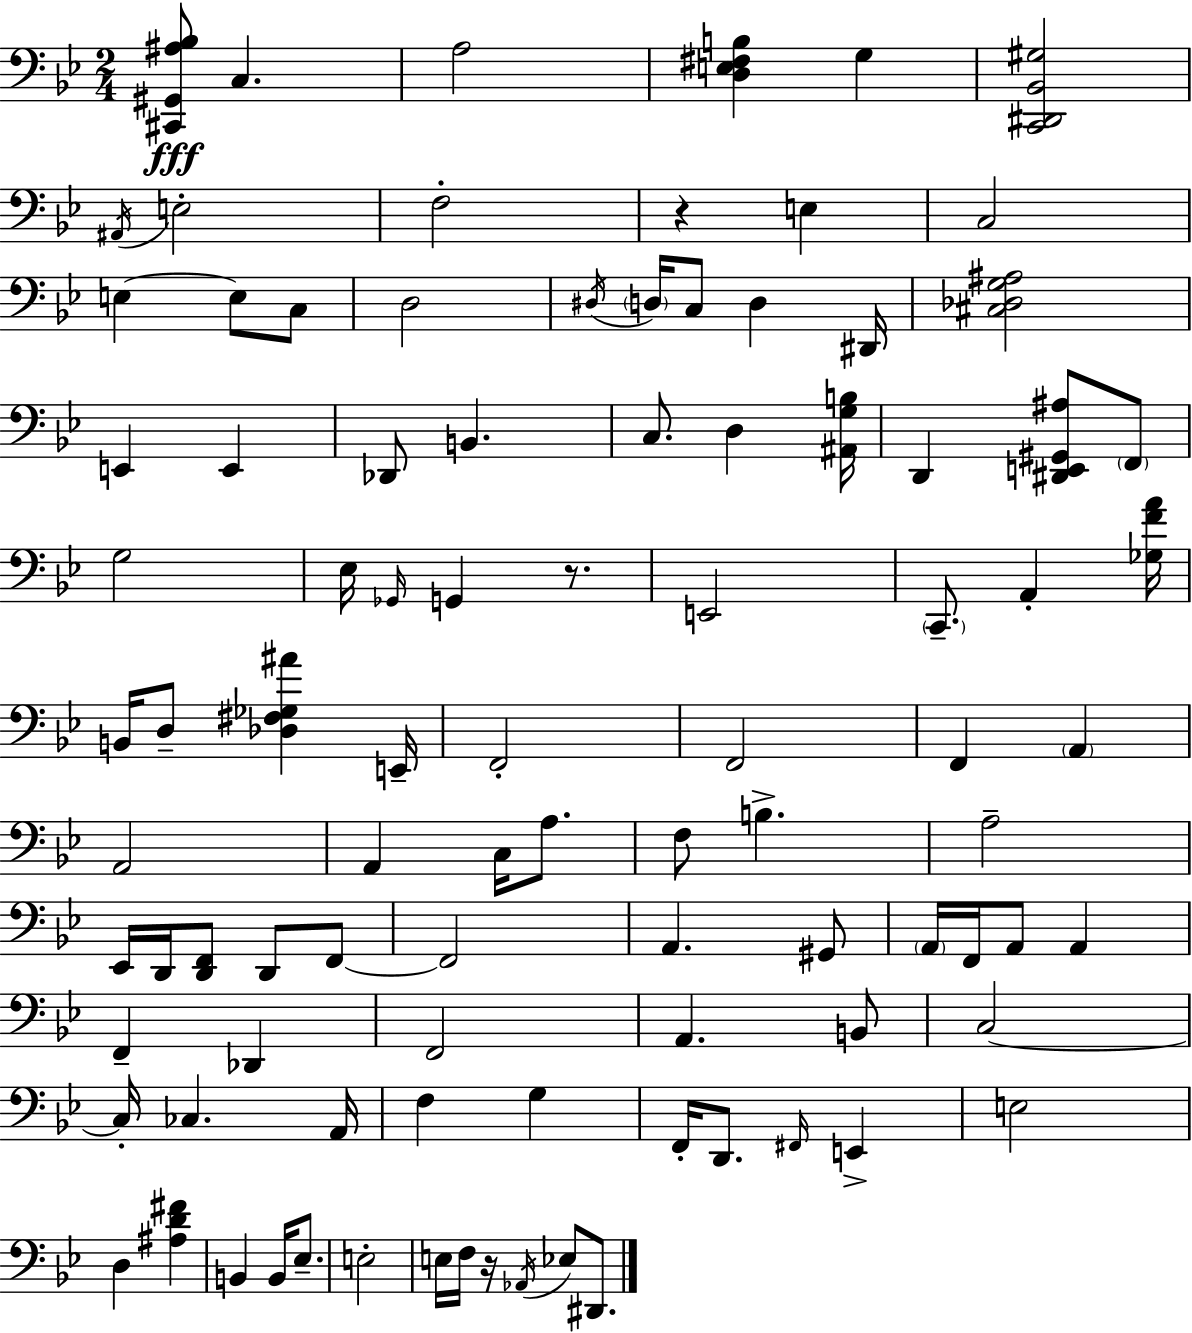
{
  \clef bass
  \numericTimeSignature
  \time 2/4
  \key g \minor
  <cis, gis, ais bes>8\fff c4. | a2 | <d e fis b>4 g4 | <c, dis, bes, gis>2 | \break \acciaccatura { ais,16 } e2-. | f2-. | r4 e4 | c2 | \break e4~ e8 c8 | d2 | \acciaccatura { dis16 } \parenthesize d16 c8 d4 dis,16 | <cis des g ais>2 | \break e,4 e,4 | des,8 b,4. | c8. d4 <ais, g b>16 | d,4 <dis, e, gis, ais>8 \parenthesize f,8 | \break g2 | ees16 \grace { ges,16 } g,4 r8. | e,2 | \parenthesize c,8.-- a,4-. <ges f' a'>16 | \break b,16 d8-- <des fis ges ais'>4 e,16-- | f,2-. | f,2 | f,4 \parenthesize a,4 | \break a,2 | a,4 c16 a8. | f8 b4.-> | a2-- | \break ees,16 d,16 <d, f,>8 d,8 f,8~ | f,2 | a,4. gis,8 | \parenthesize a,16 f,16 a,8 a,4 | \break f,4-- des,4 | f,2 | a,4. b,8 | c2~ | \break c16-. ces4. a,16 | f4 g4 | f,16-. d,8. \grace { fis,16 } e,4-> | e2 | \break d4 <ais d' fis'>4 | b,4 b,16 ees8.-- | e2-. | e16 f16 r16 \acciaccatura { aes,16 } ees8 dis,8. | \break \bar "|."
}